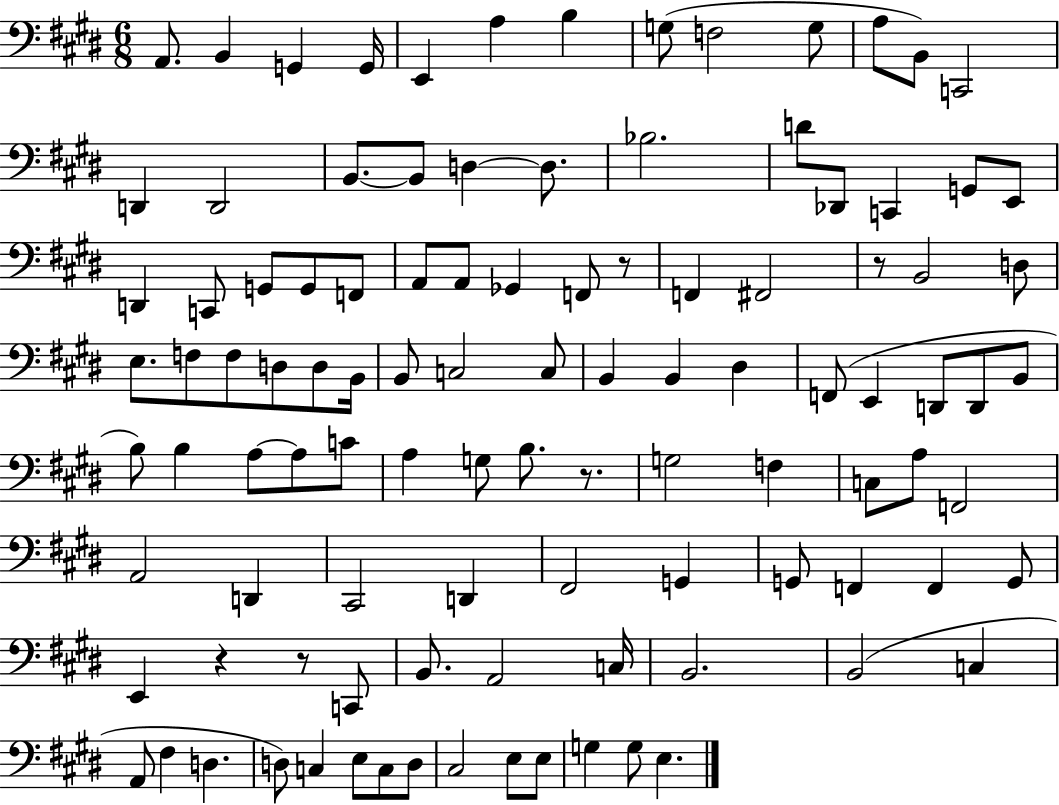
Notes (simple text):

A2/e. B2/q G2/q G2/s E2/q A3/q B3/q G3/e F3/h G3/e A3/e B2/e C2/h D2/q D2/h B2/e. B2/e D3/q D3/e. Bb3/h. D4/e Db2/e C2/q G2/e E2/e D2/q C2/e G2/e G2/e F2/e A2/e A2/e Gb2/q F2/e R/e F2/q F#2/h R/e B2/h D3/e E3/e. F3/e F3/e D3/e D3/e B2/s B2/e C3/h C3/e B2/q B2/q D#3/q F2/e E2/q D2/e D2/e B2/e B3/e B3/q A3/e A3/e C4/e A3/q G3/e B3/e. R/e. G3/h F3/q C3/e A3/e F2/h A2/h D2/q C#2/h D2/q F#2/h G2/q G2/e F2/q F2/q G2/e E2/q R/q R/e C2/e B2/e. A2/h C3/s B2/h. B2/h C3/q A2/e F#3/q D3/q. D3/e C3/q E3/e C3/e D3/e C#3/h E3/e E3/e G3/q G3/e E3/q.